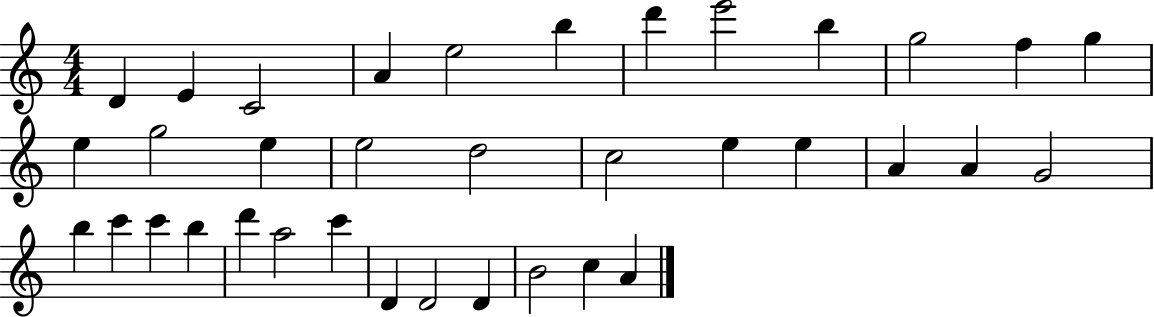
D4/q E4/q C4/h A4/q E5/h B5/q D6/q E6/h B5/q G5/h F5/q G5/q E5/q G5/h E5/q E5/h D5/h C5/h E5/q E5/q A4/q A4/q G4/h B5/q C6/q C6/q B5/q D6/q A5/h C6/q D4/q D4/h D4/q B4/h C5/q A4/q